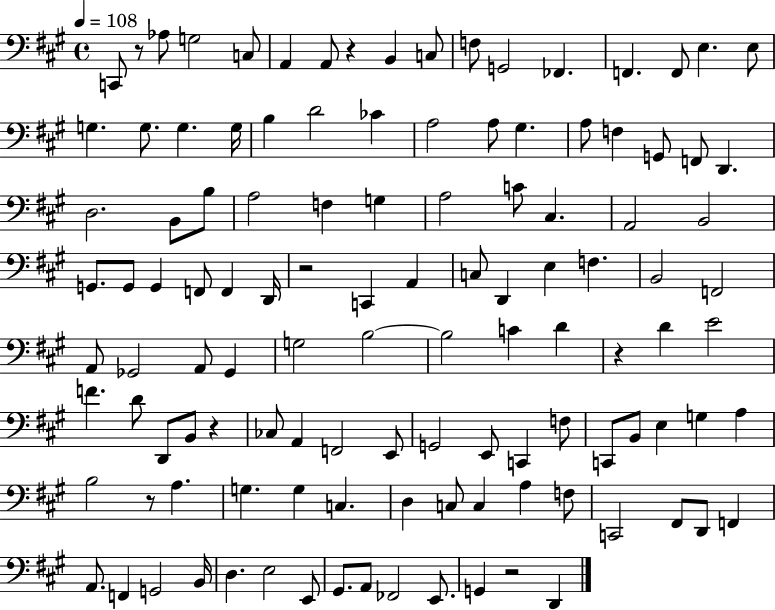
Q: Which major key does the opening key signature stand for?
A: A major